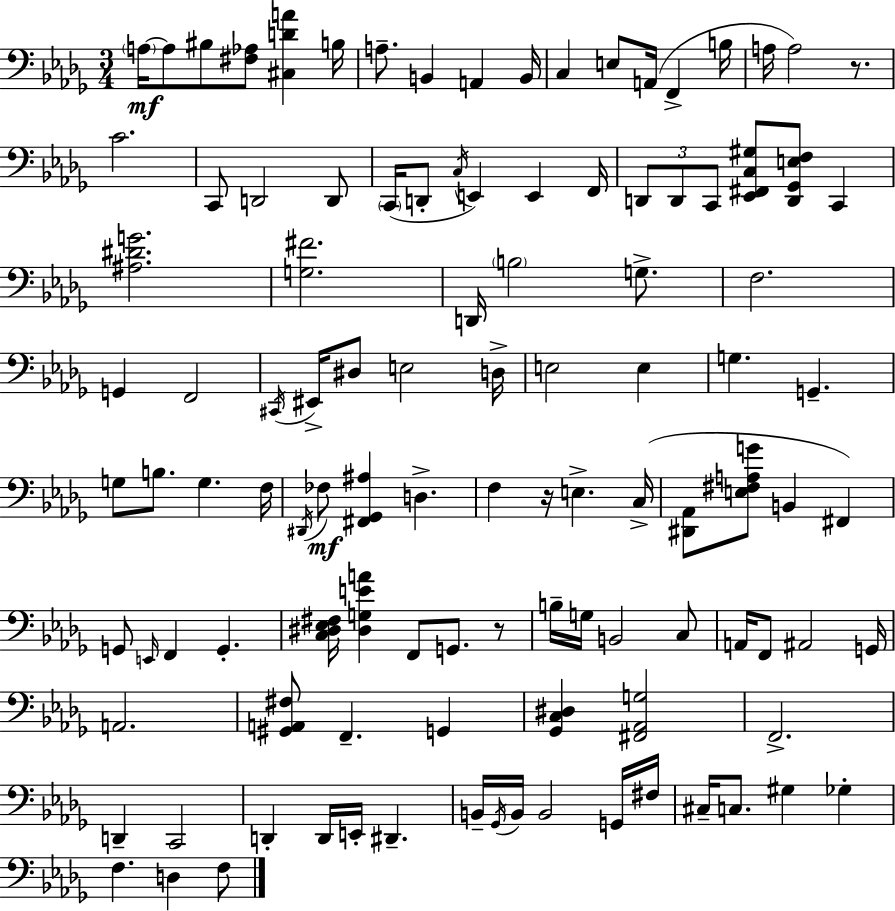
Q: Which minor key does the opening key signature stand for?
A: Bb minor